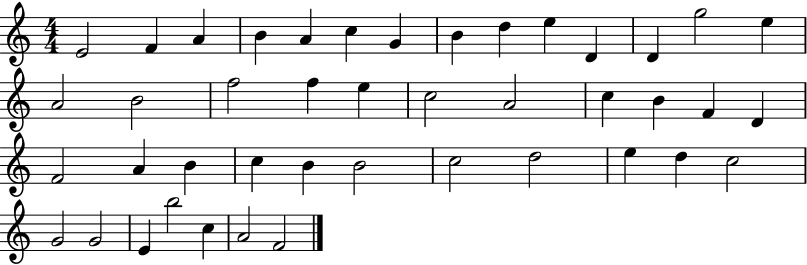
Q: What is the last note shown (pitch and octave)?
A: F4